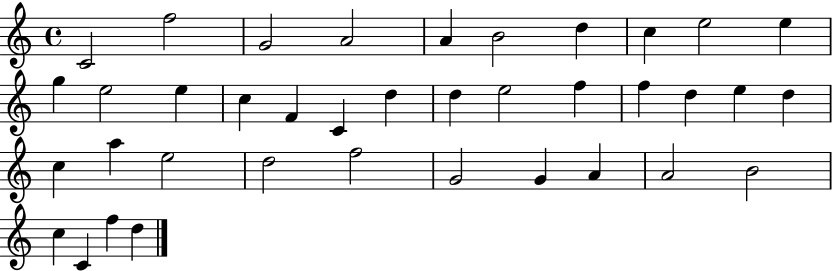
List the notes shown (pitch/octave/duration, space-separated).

C4/h F5/h G4/h A4/h A4/q B4/h D5/q C5/q E5/h E5/q G5/q E5/h E5/q C5/q F4/q C4/q D5/q D5/q E5/h F5/q F5/q D5/q E5/q D5/q C5/q A5/q E5/h D5/h F5/h G4/h G4/q A4/q A4/h B4/h C5/q C4/q F5/q D5/q